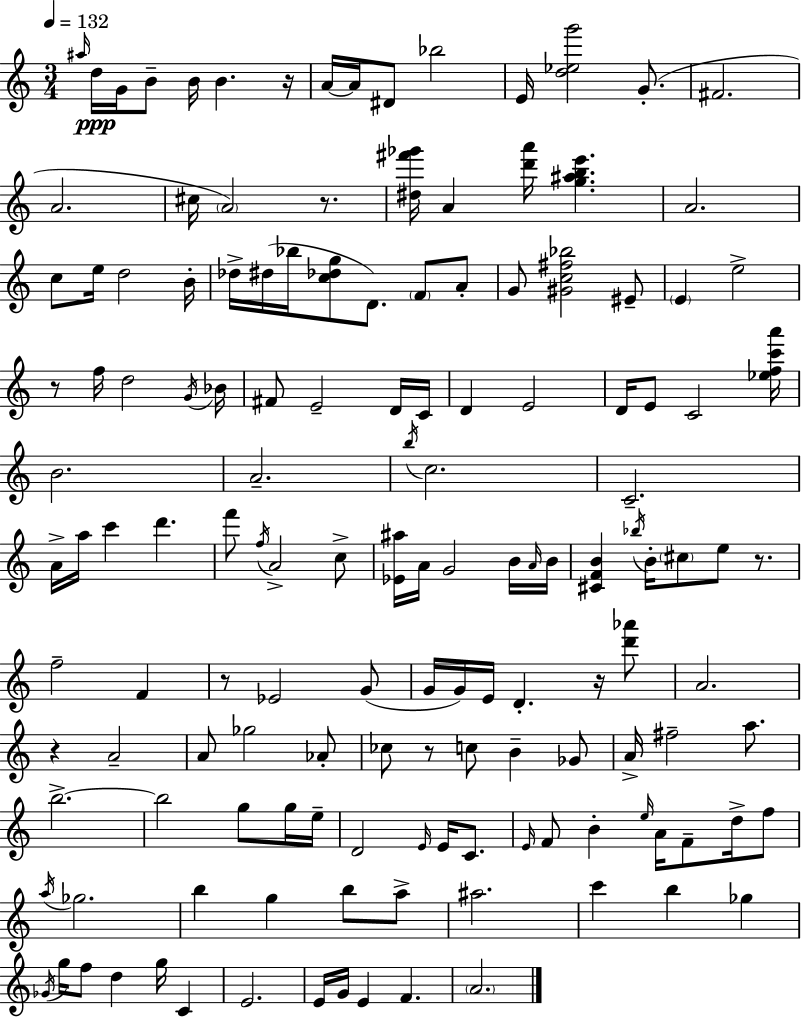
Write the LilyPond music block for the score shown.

{
  \clef treble
  \numericTimeSignature
  \time 3/4
  \key a \minor
  \tempo 4 = 132
  \grace { ais''16 }\ppp d''16 g'16 b'8-- b'16 b'4. r16 | a'16~ a'16 dis'8 bes''2 | e'16 <d'' ees'' g'''>2 g'8.-.( | fis'2. | \break a'2. | cis''16 \parenthesize a'2) r8. | <dis'' fis''' ges'''>16 a'4 <d''' a'''>16 <g'' ais'' b'' e'''>4. | a'2. | \break c''8 e''16 d''2 b'16-. | des''16-> dis''16( bes''16 <c'' des'' g''>8 d'8.) \parenthesize f'8 a'8-. | g'8 <gis' c'' fis'' bes''>2 eis'8-- | \parenthesize e'4 e''2-> | \break r8 f''16 d''2 \acciaccatura { g'16 } bes'16 | fis'8 e'2-- d'16 c'16 | d'4 e'2 | d'16 e'8 c'2 <ees'' f'' c''' a'''>16 | \break b'2. | a'2.-- | \acciaccatura { b''16 } c''2. | c'2.-- | \break a'16-> a''16 c'''4 d'''4. | f'''8 \acciaccatura { f''16 } a'2-> c''8-> | <ees' ais''>16 a'16 g'2 b'16 \grace { a'16 } b'16 | <cis' f' b'>4 \acciaccatura { bes''16 } b'16-. \parenthesize cis''8 e''8 r8. | \break f''2-- f'4 | r8 ees'2 g'8( | g'16 g'16) e'16 d'4.-. r16 <d''' aes'''>8 | a'2. | \break r4 a'2-- | a'8 ges''2 aes'8-. | ces''8 r8 c''8 b'4-- ges'8 | a'16-> fis''2-- a''8. | \break b''2.->~ | b''2 g''8 g''16 e''16-- | d'2 \grace { e'16 } e'16 c'8. | \grace { e'16 } f'8 b'4-. \grace { e''16 } a'16 f'8-- d''16-> f''8 | \break \acciaccatura { a''16 } ges''2. | b''4 g''4 b''8 a''8-> | ais''2. | c'''4 b''4 ges''4 | \break \acciaccatura { ges'16 } g''16 f''8 d''4 g''16 c'4 | e'2. | e'16 g'16 e'4 f'4. | \parenthesize a'2. | \break \bar "|."
}